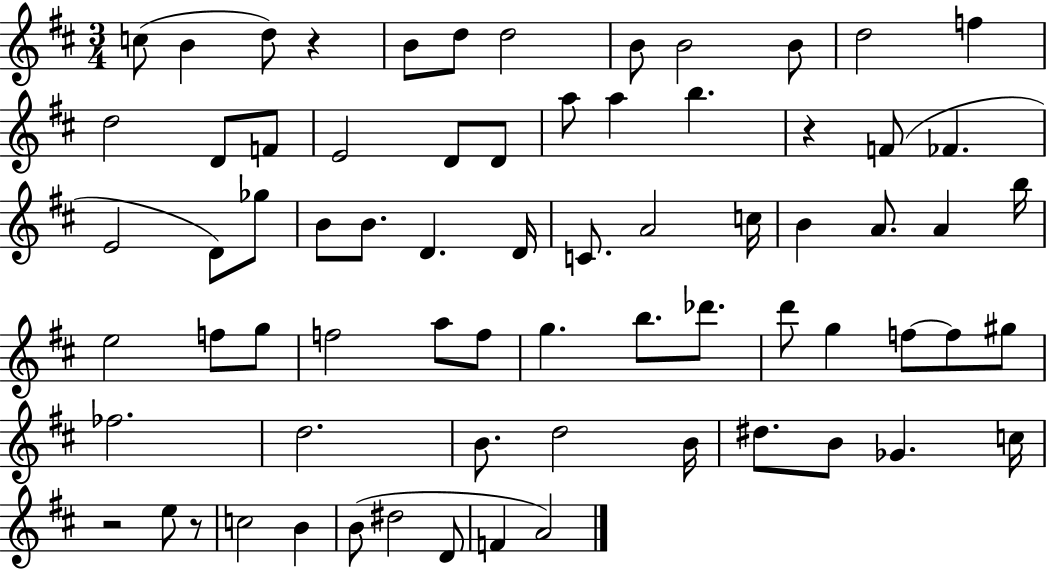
C5/e B4/q D5/e R/q B4/e D5/e D5/h B4/e B4/h B4/e D5/h F5/q D5/h D4/e F4/e E4/h D4/e D4/e A5/e A5/q B5/q. R/q F4/e Fb4/q. E4/h D4/e Gb5/e B4/e B4/e. D4/q. D4/s C4/e. A4/h C5/s B4/q A4/e. A4/q B5/s E5/h F5/e G5/e F5/h A5/e F5/e G5/q. B5/e. Db6/e. D6/e G5/q F5/e F5/e G#5/e Fb5/h. D5/h. B4/e. D5/h B4/s D#5/e. B4/e Gb4/q. C5/s R/h E5/e R/e C5/h B4/q B4/e D#5/h D4/e F4/q A4/h